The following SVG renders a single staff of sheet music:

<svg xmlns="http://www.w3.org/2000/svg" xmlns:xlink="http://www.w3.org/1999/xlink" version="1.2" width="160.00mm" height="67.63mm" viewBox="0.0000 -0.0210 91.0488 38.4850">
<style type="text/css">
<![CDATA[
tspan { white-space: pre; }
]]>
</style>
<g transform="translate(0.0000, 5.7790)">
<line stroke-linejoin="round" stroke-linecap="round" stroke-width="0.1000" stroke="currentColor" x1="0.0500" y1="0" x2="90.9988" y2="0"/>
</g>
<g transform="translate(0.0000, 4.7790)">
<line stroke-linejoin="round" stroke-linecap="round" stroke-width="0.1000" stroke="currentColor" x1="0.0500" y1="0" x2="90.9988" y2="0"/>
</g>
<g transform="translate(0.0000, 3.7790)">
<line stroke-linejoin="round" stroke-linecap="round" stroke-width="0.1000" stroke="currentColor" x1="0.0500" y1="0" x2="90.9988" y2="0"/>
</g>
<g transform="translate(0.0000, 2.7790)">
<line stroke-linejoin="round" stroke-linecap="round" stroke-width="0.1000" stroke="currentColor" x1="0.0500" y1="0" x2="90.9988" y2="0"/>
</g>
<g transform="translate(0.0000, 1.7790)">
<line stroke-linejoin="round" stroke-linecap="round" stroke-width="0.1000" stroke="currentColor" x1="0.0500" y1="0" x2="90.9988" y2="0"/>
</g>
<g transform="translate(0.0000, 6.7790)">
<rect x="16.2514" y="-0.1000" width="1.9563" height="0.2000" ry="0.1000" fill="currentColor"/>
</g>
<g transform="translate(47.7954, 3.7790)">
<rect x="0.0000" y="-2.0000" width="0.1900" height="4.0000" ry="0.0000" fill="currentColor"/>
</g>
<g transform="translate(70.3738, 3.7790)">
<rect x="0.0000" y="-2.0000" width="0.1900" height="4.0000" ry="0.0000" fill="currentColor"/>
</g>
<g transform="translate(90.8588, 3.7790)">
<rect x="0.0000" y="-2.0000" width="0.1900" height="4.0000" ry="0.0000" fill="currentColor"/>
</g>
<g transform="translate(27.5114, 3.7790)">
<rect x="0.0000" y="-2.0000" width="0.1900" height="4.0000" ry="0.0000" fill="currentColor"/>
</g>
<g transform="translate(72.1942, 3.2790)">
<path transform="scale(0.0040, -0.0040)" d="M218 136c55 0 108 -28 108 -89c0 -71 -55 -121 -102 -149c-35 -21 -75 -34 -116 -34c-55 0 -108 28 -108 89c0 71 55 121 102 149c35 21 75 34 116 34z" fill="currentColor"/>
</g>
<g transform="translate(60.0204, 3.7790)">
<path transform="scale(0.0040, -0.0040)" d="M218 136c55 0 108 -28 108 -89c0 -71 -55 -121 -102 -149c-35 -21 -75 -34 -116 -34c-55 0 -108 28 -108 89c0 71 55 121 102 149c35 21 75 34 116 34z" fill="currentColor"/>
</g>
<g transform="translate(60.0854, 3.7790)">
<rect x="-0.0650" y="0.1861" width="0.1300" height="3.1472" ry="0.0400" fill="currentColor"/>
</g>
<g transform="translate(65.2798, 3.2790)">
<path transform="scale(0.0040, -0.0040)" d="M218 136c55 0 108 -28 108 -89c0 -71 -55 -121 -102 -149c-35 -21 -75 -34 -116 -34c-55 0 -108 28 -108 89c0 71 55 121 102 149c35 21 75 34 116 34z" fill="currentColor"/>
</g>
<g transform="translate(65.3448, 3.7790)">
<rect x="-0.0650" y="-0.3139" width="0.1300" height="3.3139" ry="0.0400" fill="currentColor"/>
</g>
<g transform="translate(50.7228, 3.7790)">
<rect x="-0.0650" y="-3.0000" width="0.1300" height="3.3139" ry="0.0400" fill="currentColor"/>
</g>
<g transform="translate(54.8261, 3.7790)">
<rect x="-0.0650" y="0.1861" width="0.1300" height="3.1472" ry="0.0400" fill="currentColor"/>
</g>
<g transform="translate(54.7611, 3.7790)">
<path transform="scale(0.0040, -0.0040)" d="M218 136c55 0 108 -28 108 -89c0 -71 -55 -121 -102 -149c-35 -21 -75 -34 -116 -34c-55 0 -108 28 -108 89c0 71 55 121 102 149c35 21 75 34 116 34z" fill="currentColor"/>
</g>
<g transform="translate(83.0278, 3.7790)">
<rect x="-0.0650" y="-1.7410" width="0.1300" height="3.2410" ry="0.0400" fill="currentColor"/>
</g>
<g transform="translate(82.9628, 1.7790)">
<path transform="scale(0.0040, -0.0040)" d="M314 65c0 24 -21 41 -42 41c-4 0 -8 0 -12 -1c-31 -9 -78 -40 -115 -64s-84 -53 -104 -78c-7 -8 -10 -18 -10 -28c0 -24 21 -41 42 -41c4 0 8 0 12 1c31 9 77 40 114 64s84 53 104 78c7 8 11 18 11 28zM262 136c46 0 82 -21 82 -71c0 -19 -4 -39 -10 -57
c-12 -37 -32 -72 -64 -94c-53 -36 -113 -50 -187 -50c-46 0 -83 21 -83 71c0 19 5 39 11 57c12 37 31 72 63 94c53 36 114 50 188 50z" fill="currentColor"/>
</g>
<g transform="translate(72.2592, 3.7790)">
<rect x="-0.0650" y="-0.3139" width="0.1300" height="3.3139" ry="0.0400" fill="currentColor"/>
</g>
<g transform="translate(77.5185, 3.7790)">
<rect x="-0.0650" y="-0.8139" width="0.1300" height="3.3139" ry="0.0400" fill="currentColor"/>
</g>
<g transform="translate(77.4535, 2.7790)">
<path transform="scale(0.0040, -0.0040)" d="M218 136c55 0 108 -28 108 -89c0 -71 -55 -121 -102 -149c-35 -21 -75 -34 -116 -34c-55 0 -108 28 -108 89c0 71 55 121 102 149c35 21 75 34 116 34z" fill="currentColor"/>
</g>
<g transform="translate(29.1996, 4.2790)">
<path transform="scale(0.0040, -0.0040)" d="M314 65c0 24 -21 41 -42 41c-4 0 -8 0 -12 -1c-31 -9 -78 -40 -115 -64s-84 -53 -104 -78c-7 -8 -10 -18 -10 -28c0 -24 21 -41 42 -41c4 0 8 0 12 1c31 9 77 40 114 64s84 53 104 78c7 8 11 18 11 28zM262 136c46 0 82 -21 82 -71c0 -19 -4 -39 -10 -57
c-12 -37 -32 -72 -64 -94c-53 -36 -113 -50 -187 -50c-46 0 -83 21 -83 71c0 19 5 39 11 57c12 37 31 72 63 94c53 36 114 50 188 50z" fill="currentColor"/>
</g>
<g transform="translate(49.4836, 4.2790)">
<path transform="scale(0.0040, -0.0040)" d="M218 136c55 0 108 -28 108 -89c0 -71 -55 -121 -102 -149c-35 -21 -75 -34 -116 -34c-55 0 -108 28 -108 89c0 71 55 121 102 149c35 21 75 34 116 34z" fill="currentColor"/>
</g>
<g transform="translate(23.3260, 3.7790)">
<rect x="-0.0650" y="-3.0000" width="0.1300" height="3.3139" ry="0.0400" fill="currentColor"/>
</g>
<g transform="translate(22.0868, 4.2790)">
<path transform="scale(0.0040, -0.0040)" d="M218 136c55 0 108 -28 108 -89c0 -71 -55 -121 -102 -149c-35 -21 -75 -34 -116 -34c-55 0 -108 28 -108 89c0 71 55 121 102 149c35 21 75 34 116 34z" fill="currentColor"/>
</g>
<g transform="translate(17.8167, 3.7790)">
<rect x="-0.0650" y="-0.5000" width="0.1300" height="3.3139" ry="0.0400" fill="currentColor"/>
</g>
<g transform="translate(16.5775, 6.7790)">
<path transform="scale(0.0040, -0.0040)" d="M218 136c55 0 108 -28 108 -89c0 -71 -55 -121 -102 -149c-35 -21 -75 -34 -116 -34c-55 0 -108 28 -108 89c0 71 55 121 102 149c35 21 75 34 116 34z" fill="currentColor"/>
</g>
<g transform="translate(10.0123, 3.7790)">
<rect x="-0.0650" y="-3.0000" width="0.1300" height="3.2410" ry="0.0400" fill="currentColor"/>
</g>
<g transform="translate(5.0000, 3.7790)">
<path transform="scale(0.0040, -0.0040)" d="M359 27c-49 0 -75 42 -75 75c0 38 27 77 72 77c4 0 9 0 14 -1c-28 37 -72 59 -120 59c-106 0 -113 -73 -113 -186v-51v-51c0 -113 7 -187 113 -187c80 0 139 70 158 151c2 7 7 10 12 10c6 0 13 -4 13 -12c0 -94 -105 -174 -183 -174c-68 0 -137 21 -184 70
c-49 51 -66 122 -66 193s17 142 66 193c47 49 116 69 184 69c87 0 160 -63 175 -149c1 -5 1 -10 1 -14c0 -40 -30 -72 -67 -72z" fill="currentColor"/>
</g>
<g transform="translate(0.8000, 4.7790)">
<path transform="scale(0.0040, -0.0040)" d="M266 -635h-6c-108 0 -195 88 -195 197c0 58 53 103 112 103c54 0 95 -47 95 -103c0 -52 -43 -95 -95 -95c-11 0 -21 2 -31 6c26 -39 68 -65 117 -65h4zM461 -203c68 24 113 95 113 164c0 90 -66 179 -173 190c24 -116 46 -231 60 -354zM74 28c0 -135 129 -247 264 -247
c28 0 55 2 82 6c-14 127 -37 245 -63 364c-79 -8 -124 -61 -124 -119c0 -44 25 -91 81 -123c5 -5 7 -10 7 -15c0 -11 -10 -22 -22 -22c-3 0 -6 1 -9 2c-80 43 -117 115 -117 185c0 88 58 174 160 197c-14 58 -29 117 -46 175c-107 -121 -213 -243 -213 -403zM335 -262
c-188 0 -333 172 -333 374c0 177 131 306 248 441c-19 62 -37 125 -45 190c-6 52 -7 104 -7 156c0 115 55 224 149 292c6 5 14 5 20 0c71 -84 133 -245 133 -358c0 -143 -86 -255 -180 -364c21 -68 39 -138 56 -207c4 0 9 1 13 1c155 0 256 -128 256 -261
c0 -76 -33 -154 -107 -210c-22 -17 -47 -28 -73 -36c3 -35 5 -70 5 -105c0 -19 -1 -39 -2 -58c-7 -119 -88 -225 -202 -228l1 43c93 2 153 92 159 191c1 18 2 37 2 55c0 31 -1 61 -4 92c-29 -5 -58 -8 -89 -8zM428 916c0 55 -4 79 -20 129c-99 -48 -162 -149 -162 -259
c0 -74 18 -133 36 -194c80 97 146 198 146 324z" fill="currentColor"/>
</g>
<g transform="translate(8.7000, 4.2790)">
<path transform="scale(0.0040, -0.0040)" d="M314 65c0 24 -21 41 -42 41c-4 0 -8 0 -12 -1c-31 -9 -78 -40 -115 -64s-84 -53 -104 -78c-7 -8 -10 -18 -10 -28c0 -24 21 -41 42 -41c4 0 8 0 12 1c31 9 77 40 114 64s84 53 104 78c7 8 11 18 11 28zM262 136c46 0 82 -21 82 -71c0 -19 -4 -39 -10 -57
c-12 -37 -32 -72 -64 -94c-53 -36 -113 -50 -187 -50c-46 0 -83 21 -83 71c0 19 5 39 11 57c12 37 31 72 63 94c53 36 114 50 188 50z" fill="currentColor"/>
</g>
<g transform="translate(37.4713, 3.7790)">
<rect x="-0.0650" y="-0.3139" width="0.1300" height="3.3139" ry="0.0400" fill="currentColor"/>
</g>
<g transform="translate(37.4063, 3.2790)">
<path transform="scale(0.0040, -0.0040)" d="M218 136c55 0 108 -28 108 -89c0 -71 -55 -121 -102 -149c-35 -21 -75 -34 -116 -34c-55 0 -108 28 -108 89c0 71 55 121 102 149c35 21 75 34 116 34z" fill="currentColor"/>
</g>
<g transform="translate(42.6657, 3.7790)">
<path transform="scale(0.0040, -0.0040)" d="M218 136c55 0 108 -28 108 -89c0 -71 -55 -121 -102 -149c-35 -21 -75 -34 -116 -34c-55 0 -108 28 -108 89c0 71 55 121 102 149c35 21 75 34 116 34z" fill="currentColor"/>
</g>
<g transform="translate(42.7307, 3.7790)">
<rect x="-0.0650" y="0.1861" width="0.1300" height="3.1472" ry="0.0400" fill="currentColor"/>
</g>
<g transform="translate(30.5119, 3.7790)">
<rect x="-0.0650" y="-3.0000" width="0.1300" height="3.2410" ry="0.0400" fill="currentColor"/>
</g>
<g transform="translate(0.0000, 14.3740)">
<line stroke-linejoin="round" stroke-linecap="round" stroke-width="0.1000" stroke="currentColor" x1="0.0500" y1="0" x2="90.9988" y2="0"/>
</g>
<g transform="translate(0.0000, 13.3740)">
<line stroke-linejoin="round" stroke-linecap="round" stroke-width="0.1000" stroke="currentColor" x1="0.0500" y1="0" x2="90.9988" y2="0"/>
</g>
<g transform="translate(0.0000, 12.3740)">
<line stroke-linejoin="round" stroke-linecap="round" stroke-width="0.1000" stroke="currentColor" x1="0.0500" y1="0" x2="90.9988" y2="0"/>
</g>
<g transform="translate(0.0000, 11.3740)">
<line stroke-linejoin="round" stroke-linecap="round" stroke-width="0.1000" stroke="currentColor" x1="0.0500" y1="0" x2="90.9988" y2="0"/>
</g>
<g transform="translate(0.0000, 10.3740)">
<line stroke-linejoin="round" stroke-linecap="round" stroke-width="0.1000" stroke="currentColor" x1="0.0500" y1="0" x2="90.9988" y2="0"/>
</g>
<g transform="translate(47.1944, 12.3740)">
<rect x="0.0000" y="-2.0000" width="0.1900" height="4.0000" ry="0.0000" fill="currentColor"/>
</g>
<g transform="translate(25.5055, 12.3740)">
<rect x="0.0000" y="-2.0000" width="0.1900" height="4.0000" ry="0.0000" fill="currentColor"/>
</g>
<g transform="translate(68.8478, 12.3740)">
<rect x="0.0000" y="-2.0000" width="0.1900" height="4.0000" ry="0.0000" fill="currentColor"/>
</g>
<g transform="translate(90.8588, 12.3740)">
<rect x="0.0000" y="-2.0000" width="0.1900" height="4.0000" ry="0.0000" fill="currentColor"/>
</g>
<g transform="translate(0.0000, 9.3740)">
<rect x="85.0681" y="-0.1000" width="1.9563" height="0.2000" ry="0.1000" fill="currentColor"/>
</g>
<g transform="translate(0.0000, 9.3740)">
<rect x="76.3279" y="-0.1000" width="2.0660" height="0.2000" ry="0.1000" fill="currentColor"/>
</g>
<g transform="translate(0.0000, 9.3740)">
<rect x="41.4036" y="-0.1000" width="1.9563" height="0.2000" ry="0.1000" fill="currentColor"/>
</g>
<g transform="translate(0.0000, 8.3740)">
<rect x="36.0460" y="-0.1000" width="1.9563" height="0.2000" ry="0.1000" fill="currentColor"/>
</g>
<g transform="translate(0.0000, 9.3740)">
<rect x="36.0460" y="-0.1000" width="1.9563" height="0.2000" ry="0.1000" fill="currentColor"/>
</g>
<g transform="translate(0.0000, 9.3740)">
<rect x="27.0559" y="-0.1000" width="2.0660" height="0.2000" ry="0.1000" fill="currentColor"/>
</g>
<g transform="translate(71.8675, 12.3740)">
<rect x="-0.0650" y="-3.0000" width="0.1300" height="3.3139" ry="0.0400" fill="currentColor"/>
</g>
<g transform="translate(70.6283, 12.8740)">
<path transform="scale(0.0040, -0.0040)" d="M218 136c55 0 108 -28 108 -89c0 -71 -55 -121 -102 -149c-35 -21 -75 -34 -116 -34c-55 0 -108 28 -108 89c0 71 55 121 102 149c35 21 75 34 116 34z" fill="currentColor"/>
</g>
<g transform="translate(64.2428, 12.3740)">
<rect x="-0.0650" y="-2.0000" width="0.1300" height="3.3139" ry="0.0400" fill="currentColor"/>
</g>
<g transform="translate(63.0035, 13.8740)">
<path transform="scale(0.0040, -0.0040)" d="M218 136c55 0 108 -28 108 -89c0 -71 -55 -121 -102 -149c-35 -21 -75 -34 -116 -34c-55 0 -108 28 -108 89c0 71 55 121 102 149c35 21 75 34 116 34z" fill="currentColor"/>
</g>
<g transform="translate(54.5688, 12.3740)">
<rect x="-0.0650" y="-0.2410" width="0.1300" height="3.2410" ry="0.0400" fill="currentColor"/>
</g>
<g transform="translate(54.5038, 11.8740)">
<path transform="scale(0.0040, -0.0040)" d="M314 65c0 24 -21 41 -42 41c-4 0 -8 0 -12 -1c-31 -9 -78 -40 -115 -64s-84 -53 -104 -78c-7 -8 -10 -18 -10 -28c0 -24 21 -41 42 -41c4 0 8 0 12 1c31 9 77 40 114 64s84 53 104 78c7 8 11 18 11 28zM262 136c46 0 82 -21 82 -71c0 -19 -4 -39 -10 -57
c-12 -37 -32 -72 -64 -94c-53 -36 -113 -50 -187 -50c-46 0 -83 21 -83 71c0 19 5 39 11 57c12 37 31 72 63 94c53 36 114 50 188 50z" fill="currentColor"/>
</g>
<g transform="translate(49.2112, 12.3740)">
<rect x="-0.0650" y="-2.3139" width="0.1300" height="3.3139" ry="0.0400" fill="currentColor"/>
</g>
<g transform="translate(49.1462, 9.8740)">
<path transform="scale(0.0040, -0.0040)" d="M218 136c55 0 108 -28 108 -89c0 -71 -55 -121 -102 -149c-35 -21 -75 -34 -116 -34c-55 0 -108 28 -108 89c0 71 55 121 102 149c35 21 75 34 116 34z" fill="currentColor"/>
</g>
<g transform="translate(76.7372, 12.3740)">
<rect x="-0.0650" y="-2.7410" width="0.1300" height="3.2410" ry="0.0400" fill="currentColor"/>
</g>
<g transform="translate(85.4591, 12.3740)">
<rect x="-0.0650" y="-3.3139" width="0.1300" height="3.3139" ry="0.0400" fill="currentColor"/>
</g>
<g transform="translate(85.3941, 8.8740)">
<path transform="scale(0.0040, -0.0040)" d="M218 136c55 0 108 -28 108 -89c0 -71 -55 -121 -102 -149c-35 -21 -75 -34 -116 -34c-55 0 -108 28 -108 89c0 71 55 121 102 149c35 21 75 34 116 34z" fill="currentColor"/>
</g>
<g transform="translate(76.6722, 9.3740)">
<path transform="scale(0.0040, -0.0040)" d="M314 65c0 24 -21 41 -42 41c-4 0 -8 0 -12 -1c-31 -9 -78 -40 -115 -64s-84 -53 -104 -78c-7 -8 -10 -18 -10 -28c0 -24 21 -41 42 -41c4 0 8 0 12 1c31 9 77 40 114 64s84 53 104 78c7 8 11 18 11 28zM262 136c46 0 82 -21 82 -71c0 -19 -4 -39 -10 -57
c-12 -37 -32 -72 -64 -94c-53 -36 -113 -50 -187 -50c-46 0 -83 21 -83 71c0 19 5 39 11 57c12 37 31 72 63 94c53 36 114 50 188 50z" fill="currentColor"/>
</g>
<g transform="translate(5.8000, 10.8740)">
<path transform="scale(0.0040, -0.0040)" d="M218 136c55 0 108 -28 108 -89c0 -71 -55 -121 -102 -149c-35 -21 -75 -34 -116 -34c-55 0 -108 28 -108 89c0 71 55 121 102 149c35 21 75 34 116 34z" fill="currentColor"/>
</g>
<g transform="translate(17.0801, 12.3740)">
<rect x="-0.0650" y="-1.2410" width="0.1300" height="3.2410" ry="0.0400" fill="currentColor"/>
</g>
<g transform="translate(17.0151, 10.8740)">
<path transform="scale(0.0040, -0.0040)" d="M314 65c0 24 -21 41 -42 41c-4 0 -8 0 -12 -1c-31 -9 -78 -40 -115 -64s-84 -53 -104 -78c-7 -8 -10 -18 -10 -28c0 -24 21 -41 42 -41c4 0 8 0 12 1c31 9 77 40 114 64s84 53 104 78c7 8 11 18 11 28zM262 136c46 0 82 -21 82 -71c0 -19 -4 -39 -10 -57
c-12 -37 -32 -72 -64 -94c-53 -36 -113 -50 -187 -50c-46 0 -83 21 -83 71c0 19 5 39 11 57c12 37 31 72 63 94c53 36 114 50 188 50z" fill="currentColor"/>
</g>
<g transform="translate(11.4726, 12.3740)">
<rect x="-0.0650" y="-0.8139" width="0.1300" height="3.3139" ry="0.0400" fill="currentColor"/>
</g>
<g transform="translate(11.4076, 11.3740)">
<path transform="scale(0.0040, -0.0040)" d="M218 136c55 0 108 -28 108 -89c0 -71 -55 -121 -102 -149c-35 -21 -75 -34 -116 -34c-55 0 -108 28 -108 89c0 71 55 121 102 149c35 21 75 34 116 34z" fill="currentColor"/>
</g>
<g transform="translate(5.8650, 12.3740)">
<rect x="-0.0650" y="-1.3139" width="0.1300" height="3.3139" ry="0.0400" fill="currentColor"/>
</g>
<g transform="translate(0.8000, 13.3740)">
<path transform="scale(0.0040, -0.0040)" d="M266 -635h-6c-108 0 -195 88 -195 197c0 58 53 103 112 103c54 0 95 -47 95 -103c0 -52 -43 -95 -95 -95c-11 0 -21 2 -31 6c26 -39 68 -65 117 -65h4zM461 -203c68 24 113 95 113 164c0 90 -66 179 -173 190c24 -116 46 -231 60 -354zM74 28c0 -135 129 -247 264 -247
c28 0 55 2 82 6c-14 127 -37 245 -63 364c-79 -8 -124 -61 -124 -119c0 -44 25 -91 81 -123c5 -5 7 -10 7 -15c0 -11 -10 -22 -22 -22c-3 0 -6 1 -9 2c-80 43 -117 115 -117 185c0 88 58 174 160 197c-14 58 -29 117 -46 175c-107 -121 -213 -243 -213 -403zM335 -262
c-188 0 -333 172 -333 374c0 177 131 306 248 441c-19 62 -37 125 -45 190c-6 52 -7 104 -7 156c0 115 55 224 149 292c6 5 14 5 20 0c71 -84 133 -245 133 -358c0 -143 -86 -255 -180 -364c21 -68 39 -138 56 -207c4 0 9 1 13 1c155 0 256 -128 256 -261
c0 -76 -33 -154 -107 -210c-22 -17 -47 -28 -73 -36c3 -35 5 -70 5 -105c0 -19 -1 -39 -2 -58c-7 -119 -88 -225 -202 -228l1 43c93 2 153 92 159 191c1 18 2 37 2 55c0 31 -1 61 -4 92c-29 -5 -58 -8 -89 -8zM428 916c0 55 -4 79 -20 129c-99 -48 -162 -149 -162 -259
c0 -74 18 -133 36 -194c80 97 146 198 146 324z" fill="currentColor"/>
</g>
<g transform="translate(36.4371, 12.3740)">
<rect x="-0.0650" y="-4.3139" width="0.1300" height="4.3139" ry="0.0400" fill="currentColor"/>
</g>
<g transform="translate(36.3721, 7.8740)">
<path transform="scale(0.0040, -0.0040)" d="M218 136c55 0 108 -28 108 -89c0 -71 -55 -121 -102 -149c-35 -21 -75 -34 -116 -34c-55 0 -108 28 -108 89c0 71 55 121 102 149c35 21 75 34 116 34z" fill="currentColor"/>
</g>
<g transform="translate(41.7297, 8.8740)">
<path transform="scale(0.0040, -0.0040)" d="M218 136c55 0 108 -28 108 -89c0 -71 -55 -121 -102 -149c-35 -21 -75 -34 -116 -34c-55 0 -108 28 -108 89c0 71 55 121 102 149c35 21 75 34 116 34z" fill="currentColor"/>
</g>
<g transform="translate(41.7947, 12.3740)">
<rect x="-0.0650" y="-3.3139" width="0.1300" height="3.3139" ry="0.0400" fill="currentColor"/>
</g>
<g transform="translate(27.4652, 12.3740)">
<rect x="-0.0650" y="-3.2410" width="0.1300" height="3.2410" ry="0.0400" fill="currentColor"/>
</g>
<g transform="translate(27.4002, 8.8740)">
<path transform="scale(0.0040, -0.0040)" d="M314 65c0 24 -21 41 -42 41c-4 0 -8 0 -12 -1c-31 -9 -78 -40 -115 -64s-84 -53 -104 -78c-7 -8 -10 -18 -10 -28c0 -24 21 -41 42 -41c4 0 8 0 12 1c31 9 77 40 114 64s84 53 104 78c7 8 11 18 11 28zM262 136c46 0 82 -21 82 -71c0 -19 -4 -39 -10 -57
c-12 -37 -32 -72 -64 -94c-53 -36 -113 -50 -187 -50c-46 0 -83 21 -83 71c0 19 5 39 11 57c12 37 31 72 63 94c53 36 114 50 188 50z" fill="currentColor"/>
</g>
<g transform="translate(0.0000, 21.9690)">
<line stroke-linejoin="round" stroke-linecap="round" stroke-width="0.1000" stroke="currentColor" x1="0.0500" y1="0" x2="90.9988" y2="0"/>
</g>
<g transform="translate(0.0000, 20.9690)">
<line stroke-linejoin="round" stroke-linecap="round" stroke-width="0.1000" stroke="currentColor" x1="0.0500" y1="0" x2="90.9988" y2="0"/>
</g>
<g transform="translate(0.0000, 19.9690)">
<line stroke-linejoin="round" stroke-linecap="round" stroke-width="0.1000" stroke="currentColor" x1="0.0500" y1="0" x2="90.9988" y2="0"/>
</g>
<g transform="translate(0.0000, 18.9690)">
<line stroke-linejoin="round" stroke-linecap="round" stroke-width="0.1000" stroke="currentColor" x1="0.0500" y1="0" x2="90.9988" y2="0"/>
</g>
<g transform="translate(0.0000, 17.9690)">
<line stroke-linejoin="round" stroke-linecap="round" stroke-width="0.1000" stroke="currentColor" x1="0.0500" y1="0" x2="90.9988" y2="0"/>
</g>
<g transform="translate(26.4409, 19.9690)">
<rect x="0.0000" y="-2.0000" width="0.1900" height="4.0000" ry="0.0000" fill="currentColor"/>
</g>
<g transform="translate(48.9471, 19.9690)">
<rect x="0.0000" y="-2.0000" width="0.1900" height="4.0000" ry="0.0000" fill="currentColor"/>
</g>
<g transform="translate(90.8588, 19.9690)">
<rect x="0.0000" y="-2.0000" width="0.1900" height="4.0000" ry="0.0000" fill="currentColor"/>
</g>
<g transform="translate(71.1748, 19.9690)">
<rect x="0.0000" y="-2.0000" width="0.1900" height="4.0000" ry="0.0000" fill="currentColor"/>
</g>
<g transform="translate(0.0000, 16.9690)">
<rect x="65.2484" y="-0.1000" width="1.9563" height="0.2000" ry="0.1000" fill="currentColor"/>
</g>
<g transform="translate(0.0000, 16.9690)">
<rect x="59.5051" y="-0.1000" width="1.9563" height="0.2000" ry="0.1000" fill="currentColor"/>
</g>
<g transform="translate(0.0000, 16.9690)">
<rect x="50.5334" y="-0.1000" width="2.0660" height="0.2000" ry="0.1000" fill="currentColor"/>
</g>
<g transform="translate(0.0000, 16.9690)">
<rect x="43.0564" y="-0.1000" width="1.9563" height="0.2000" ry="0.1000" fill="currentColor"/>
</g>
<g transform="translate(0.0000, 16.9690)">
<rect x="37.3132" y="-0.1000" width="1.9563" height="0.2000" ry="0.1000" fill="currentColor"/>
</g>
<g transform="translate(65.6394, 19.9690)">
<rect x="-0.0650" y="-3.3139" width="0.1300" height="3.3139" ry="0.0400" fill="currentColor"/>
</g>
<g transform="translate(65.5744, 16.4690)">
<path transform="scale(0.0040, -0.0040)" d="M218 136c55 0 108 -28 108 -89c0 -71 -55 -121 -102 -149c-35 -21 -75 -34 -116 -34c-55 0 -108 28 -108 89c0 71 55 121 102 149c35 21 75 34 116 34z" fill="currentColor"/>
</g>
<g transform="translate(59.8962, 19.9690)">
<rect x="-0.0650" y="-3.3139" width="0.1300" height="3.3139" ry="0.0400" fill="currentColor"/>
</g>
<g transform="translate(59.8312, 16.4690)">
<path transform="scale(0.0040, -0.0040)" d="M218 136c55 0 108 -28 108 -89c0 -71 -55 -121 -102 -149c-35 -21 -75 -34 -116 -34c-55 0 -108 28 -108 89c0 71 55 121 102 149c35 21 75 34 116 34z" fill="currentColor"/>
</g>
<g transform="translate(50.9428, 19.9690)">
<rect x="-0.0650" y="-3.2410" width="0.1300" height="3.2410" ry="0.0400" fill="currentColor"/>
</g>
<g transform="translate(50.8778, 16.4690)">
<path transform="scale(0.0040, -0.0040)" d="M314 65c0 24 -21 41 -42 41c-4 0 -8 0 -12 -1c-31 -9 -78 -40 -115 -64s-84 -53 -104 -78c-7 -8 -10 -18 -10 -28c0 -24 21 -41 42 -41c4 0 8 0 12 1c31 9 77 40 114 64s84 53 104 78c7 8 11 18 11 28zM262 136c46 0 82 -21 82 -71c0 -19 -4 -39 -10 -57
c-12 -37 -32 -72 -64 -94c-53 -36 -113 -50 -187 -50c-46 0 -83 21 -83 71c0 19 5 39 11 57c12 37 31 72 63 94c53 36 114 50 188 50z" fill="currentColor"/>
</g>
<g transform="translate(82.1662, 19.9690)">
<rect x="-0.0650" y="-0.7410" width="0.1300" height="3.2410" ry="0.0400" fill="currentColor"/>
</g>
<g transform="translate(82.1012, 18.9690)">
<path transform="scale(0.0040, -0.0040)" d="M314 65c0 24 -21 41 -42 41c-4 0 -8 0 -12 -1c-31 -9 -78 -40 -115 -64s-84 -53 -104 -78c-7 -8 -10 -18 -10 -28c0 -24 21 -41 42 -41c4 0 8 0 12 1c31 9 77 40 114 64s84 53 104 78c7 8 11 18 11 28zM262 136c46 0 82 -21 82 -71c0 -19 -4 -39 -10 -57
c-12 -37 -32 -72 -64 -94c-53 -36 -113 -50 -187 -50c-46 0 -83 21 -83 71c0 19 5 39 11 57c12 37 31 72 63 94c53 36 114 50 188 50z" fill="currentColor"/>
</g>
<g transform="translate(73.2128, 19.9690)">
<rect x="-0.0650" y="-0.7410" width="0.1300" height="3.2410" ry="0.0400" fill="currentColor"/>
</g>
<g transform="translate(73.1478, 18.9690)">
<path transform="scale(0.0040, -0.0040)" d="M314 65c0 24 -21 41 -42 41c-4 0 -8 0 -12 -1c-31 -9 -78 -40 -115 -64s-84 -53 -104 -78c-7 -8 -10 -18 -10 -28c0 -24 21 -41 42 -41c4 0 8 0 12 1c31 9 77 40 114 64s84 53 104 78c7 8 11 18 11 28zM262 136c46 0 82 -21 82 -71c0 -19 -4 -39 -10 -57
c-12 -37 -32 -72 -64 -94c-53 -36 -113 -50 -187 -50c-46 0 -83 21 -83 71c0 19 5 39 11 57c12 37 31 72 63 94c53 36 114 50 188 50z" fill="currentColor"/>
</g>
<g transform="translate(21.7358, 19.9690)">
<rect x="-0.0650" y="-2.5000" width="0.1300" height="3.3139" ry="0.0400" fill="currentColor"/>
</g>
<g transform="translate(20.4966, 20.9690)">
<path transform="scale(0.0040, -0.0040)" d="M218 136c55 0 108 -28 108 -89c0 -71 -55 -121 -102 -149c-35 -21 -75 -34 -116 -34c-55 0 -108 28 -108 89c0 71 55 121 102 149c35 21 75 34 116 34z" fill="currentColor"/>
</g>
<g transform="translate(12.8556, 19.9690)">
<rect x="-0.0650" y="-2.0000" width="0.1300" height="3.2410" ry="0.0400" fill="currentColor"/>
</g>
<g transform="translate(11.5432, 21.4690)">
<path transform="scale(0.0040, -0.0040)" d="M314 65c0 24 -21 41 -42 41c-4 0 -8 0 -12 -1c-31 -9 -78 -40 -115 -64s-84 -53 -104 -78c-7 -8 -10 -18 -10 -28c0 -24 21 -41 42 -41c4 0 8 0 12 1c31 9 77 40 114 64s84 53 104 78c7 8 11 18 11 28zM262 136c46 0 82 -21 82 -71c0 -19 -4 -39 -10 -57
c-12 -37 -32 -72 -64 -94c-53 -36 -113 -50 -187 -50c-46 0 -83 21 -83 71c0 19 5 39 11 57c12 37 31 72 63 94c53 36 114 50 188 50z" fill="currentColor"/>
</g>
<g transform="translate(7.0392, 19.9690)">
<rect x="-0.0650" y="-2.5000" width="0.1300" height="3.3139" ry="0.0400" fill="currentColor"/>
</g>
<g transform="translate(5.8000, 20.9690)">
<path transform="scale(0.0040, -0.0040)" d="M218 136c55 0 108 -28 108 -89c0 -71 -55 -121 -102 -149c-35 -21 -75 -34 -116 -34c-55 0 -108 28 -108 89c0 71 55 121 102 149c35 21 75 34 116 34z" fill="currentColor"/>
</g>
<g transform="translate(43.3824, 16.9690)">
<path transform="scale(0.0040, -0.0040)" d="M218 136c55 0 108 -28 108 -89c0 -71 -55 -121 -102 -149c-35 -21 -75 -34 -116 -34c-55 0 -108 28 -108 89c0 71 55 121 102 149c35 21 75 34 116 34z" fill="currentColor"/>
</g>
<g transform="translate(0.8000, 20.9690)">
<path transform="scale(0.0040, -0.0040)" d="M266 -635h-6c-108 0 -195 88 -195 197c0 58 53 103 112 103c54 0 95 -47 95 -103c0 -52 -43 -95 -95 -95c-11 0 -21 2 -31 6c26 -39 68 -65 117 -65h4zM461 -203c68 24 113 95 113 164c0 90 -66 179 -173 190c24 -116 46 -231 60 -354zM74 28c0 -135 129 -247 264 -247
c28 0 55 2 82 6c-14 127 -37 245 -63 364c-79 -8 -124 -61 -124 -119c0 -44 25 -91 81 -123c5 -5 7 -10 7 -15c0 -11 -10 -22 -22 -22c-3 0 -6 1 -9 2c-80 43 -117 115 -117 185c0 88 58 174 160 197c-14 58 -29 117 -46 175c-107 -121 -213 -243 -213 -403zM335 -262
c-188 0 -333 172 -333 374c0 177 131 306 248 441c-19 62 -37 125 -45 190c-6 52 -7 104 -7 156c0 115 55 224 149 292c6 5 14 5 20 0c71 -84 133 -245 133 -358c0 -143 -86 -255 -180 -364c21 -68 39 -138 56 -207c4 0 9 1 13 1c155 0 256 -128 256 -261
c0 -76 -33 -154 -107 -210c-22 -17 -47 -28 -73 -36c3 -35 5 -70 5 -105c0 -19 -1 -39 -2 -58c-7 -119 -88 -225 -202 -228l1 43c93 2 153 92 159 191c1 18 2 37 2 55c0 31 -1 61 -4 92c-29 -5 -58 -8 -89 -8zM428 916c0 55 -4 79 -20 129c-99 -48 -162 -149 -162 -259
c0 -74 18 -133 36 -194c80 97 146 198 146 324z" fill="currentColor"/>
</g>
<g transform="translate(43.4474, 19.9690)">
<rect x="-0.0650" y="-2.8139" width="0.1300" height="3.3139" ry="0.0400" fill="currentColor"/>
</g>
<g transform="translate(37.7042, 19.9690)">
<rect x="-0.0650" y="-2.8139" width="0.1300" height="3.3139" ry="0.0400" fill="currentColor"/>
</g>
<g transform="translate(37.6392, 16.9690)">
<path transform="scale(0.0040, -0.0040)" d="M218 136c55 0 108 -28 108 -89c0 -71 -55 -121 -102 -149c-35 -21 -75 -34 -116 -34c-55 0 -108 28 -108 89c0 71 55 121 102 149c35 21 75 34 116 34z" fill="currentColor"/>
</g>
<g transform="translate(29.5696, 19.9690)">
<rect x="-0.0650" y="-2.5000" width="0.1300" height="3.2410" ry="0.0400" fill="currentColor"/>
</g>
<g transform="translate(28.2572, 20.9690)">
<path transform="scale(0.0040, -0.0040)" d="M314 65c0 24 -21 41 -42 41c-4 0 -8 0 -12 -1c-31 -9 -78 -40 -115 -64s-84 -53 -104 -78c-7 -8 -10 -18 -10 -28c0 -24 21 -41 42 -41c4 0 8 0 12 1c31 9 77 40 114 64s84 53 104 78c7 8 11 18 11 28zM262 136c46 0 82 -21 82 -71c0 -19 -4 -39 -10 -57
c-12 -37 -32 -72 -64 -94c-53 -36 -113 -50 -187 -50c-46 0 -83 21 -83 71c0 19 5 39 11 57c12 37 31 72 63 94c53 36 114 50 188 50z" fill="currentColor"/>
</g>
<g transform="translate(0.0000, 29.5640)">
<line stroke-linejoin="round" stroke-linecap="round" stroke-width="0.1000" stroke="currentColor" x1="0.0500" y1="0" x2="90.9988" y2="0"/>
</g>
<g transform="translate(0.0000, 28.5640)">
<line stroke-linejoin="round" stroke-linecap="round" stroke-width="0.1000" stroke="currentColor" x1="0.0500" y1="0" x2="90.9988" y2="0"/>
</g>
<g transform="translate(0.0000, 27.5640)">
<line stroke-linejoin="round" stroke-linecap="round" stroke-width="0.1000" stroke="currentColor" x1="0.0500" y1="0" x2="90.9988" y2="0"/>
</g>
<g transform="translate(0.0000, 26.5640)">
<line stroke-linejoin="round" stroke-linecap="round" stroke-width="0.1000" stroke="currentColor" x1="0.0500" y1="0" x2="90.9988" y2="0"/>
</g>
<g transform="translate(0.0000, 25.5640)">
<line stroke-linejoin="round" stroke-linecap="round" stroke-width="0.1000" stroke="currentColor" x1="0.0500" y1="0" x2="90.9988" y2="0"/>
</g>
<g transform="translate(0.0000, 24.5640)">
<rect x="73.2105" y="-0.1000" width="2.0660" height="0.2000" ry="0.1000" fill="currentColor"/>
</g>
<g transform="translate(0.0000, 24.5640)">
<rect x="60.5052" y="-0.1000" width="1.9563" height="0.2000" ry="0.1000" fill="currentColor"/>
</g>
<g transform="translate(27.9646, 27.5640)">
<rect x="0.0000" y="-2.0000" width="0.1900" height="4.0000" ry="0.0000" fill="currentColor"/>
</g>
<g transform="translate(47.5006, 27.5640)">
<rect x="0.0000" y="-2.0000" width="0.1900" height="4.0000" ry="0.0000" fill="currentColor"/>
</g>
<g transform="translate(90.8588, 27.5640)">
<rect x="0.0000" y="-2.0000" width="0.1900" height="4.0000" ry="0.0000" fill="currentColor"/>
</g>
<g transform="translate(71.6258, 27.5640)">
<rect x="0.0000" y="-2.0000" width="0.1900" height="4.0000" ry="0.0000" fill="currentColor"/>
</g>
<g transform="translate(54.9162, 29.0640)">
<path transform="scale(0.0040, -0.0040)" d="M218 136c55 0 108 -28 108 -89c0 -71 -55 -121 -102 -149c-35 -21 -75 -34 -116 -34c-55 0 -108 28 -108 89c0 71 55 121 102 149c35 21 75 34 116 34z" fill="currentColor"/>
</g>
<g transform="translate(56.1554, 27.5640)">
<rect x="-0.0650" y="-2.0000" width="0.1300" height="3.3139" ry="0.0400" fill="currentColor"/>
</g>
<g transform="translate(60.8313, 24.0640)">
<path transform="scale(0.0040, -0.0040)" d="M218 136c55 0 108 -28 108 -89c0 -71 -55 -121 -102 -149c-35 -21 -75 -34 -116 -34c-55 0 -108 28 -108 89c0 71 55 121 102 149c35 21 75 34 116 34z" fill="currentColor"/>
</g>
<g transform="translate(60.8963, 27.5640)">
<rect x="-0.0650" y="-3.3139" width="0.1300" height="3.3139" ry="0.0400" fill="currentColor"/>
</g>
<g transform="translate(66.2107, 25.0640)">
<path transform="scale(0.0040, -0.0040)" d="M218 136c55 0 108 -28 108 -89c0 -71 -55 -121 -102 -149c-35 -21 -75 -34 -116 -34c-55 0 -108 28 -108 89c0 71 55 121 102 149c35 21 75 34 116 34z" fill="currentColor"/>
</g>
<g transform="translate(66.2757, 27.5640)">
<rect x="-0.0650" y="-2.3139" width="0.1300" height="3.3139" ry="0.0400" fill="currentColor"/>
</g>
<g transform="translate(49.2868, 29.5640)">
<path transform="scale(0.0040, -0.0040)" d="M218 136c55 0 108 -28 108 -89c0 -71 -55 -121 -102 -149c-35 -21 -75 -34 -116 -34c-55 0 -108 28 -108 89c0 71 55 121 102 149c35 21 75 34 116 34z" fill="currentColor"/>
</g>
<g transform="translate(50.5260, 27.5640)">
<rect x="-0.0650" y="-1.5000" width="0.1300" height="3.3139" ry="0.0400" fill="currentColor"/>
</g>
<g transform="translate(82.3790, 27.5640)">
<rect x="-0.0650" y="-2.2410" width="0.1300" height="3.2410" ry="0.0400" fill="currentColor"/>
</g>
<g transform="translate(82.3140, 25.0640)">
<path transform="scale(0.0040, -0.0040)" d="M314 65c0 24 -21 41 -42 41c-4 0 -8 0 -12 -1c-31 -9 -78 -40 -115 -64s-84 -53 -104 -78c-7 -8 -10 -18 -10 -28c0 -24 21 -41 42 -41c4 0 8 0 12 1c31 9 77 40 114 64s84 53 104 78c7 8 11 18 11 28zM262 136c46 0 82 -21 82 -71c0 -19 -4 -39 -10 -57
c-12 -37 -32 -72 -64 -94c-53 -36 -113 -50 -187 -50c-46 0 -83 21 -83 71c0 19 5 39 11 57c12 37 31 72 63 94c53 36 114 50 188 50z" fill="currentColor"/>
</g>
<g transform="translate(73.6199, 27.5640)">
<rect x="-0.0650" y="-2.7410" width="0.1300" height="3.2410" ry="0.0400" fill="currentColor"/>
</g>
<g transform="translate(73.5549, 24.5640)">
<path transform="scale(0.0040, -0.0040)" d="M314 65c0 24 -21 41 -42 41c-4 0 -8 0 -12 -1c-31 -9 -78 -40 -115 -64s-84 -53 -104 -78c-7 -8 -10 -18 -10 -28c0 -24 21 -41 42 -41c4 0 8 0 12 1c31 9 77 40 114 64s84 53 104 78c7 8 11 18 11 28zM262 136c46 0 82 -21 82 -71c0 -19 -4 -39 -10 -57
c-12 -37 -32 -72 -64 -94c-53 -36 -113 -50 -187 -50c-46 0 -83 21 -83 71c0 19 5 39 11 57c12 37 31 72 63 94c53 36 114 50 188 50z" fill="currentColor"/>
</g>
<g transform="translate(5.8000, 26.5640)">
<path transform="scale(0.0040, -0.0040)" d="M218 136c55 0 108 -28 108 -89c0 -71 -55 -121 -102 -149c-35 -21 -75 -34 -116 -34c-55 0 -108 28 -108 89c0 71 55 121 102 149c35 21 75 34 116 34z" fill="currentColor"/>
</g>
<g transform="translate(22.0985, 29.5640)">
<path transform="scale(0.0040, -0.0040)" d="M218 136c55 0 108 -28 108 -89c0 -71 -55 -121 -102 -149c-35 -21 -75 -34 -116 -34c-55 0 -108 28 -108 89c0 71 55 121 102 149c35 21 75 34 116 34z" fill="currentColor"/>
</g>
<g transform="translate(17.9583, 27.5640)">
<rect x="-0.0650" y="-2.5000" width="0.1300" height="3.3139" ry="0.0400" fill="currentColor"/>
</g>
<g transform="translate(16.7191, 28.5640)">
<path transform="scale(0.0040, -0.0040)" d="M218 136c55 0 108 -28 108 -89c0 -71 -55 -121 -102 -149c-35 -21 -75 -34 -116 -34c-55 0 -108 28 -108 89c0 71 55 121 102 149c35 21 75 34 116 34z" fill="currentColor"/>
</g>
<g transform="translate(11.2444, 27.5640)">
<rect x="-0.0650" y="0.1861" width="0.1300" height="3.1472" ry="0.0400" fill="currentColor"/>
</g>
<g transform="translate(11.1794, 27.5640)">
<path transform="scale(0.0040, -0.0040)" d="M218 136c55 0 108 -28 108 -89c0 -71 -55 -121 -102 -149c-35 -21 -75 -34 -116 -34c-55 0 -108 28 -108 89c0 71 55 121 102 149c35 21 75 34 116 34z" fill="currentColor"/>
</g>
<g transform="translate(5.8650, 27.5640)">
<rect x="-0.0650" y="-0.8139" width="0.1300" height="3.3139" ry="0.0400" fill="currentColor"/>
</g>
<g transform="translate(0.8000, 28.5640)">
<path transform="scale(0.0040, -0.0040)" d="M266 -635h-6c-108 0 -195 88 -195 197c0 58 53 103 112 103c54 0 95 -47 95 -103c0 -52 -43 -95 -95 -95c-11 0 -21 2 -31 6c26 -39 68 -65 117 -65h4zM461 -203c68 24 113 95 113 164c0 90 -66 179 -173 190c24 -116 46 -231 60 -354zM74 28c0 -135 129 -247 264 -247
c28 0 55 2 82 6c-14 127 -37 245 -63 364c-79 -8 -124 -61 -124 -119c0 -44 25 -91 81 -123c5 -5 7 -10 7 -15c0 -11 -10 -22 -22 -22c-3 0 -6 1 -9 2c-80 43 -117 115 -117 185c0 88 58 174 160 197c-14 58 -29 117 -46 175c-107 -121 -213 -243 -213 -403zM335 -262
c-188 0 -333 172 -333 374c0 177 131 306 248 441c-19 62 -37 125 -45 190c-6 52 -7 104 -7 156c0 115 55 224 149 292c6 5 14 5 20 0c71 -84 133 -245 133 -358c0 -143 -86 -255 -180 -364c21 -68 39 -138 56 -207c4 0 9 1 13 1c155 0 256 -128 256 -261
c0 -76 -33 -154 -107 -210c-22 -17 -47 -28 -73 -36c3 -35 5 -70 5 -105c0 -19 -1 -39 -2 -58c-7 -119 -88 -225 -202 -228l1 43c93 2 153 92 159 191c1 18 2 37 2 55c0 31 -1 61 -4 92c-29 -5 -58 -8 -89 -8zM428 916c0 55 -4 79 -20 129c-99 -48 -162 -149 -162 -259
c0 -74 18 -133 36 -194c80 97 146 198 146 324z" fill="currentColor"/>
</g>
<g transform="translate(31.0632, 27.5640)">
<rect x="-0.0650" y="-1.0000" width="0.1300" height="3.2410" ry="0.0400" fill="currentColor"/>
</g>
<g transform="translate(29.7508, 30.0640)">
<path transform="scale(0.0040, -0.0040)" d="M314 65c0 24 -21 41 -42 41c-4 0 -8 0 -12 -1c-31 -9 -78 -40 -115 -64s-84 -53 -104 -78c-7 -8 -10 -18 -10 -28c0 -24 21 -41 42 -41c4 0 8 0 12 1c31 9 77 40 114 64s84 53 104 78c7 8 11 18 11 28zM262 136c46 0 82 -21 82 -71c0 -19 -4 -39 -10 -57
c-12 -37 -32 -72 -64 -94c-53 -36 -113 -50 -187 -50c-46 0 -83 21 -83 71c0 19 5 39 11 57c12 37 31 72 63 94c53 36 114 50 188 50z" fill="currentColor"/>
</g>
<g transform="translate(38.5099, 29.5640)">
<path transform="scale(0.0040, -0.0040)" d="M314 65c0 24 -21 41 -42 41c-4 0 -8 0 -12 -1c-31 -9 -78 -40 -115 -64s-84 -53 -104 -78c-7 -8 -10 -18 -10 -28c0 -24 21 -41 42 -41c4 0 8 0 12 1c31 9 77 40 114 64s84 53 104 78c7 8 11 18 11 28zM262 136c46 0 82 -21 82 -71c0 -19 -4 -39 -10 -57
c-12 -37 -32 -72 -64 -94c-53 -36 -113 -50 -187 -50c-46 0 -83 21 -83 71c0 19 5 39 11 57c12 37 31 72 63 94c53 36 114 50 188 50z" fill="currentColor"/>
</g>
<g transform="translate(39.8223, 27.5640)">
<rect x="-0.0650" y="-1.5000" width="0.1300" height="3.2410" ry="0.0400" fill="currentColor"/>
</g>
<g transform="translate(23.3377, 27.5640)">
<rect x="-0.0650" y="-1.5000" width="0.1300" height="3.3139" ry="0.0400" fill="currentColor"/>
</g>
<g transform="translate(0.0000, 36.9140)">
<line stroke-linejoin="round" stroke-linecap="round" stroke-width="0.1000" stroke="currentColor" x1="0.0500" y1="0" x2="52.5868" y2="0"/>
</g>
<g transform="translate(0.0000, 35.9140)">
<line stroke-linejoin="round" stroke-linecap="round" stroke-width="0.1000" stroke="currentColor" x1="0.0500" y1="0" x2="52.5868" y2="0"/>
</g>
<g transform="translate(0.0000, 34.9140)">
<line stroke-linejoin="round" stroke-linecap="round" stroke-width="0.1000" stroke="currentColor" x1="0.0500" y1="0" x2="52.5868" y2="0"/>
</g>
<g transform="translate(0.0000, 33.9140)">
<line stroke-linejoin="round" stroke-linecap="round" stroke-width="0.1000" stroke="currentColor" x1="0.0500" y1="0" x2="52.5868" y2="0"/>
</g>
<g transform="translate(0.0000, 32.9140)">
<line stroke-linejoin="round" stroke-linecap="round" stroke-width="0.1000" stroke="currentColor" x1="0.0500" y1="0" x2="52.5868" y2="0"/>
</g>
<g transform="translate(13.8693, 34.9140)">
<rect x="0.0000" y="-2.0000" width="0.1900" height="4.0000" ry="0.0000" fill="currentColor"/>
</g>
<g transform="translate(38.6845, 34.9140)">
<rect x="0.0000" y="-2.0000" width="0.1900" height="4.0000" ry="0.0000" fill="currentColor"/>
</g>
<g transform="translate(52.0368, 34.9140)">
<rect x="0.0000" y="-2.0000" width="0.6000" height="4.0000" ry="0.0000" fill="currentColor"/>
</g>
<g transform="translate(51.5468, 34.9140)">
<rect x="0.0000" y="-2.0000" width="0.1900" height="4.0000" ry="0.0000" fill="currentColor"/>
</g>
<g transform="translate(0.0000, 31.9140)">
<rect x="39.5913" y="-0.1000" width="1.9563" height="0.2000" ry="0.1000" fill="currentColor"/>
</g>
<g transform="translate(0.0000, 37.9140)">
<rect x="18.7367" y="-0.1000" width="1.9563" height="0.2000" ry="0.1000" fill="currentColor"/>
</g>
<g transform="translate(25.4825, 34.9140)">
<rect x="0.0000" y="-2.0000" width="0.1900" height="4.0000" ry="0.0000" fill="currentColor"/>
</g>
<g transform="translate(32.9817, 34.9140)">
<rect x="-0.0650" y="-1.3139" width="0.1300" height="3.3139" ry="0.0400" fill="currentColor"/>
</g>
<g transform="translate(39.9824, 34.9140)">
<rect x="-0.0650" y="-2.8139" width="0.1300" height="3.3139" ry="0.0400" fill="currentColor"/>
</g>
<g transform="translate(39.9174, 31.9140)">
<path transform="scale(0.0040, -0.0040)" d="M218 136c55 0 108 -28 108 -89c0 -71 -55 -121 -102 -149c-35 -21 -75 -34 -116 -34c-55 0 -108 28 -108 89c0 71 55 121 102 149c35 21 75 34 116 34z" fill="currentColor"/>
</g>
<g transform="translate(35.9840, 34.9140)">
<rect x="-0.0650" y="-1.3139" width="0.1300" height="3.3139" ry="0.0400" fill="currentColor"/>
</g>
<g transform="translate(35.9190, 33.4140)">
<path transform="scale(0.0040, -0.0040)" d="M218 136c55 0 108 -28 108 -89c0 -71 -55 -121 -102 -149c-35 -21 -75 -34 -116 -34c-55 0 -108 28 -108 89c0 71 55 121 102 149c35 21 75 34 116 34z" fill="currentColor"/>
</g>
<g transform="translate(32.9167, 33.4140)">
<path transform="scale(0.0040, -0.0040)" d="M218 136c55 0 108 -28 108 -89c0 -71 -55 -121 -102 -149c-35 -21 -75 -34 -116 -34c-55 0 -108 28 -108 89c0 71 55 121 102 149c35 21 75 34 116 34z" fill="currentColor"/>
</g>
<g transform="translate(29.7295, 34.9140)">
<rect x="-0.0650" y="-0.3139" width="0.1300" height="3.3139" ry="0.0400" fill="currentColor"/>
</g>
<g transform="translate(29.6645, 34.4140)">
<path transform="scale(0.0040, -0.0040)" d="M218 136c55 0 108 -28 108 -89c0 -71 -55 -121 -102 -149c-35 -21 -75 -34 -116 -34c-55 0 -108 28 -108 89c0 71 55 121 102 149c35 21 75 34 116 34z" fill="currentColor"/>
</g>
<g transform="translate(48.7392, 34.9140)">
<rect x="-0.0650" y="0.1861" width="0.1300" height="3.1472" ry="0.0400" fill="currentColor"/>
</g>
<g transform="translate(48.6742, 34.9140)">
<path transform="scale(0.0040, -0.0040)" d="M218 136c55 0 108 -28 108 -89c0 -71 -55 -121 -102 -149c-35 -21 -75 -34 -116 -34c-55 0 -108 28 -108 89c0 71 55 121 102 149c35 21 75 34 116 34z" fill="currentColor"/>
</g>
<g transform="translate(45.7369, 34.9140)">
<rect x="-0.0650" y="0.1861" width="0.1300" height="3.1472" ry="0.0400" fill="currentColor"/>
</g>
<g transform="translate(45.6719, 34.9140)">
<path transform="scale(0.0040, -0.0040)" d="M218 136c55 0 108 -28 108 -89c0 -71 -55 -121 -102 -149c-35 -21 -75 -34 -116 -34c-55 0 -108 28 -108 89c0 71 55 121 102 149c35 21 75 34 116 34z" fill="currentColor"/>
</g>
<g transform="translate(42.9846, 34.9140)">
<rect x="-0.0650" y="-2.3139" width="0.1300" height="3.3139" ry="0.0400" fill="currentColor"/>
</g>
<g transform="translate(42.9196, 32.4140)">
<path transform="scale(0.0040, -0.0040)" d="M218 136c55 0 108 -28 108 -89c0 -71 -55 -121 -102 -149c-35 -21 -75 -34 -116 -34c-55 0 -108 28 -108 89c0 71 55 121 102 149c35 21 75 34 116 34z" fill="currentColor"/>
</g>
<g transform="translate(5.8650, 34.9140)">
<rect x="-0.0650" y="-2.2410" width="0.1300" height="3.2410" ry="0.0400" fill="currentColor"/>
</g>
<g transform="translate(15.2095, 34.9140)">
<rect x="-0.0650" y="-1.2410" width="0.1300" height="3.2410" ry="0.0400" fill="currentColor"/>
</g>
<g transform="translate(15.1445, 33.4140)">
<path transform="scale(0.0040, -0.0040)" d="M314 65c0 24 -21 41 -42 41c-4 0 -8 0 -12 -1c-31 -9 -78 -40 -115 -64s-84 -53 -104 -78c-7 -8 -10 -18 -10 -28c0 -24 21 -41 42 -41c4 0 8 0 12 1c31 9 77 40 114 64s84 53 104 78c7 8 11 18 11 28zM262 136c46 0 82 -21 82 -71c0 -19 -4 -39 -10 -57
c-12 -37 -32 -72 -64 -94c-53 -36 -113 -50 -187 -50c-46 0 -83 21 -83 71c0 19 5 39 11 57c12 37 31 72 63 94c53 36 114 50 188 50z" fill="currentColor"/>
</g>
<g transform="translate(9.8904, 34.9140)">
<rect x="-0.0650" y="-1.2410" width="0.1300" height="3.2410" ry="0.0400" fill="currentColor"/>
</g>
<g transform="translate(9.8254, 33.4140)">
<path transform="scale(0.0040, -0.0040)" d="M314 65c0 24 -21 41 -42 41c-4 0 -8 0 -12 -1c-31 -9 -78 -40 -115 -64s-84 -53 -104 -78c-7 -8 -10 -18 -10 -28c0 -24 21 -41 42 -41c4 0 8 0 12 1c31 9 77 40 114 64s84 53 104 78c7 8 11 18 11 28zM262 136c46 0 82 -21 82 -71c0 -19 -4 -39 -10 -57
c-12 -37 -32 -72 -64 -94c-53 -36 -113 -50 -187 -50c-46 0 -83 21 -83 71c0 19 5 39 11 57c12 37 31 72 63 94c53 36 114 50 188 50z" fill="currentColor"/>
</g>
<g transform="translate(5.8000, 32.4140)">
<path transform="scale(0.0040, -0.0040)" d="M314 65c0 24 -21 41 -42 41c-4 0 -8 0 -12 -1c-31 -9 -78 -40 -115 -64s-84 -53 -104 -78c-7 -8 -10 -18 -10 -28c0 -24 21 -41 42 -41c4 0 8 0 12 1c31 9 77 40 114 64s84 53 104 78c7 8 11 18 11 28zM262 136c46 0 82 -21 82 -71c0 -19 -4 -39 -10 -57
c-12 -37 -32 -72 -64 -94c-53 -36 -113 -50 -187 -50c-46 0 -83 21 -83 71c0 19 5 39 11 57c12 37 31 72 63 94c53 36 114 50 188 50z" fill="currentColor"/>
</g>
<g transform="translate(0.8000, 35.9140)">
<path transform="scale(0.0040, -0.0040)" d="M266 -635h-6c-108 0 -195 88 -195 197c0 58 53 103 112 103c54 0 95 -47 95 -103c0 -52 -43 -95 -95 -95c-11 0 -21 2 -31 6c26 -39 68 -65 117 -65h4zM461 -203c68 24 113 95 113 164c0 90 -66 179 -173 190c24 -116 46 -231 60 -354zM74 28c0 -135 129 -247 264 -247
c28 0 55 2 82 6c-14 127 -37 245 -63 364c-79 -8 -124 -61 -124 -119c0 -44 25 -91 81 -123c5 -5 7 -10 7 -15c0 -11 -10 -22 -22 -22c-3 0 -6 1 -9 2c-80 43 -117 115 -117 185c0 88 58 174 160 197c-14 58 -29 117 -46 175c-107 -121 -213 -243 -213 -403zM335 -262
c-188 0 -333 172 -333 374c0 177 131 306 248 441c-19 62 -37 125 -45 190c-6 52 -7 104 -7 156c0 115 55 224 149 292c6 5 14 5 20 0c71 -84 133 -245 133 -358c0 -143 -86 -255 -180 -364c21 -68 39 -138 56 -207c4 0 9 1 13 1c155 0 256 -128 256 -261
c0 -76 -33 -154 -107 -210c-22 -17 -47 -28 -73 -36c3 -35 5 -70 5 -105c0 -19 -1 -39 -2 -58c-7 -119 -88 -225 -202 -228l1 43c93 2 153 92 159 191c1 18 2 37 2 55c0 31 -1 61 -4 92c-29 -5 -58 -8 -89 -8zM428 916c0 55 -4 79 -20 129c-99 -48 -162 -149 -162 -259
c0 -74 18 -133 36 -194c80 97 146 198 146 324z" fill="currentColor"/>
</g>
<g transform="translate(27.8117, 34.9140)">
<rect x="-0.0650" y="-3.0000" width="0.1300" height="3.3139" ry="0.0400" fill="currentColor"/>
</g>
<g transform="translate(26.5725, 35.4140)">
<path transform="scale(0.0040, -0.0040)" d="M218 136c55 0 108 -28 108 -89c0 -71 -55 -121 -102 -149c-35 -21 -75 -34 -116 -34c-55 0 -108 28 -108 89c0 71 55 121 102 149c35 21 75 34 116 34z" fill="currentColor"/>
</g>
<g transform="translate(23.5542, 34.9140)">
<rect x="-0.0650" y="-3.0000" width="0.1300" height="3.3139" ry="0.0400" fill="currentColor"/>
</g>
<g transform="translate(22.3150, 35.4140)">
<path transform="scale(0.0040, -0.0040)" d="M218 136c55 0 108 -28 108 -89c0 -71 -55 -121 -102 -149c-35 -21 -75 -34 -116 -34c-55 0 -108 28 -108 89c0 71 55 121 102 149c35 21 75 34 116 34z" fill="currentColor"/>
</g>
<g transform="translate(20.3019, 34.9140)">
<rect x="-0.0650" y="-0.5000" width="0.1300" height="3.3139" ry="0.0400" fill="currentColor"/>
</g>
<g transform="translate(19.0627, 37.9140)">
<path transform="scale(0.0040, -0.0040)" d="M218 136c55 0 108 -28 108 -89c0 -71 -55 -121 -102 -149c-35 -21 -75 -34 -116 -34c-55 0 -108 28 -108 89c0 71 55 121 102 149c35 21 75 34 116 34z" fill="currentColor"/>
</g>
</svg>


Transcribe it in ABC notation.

X:1
T:
M:C
L:1/8
K:C
A4 C2 A2 | A4 c2 B2 | A2 B2 B2 c2 | c2 d2 f4 |
e2 d2 e4 | b4 d'2 b2 | g2 c4 F2 | A2 a4 b2 |
G2 F4 G2 | G4 a2 a2 | b4 b2 b2 | d4 d4 |
d2 B2 G2 E2 | D4 E4 | E2 F2 b2 g2 | a4 g4 |
g4 e4 | e4 C2 A2 | A2 c2 e2 e2 | a2 g2 B2 B2 |]